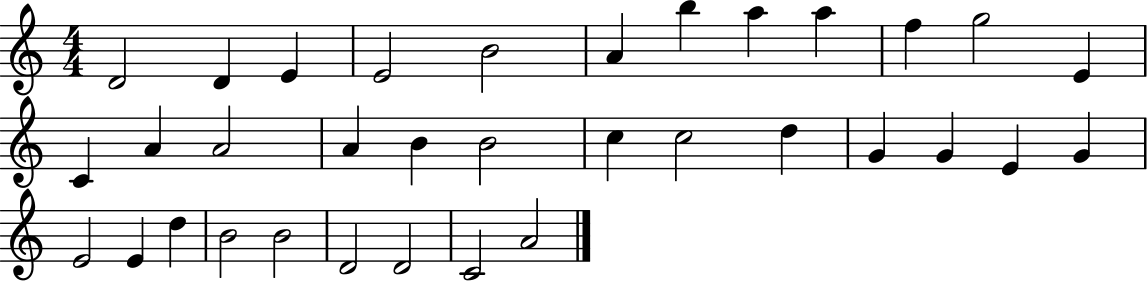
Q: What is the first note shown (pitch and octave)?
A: D4